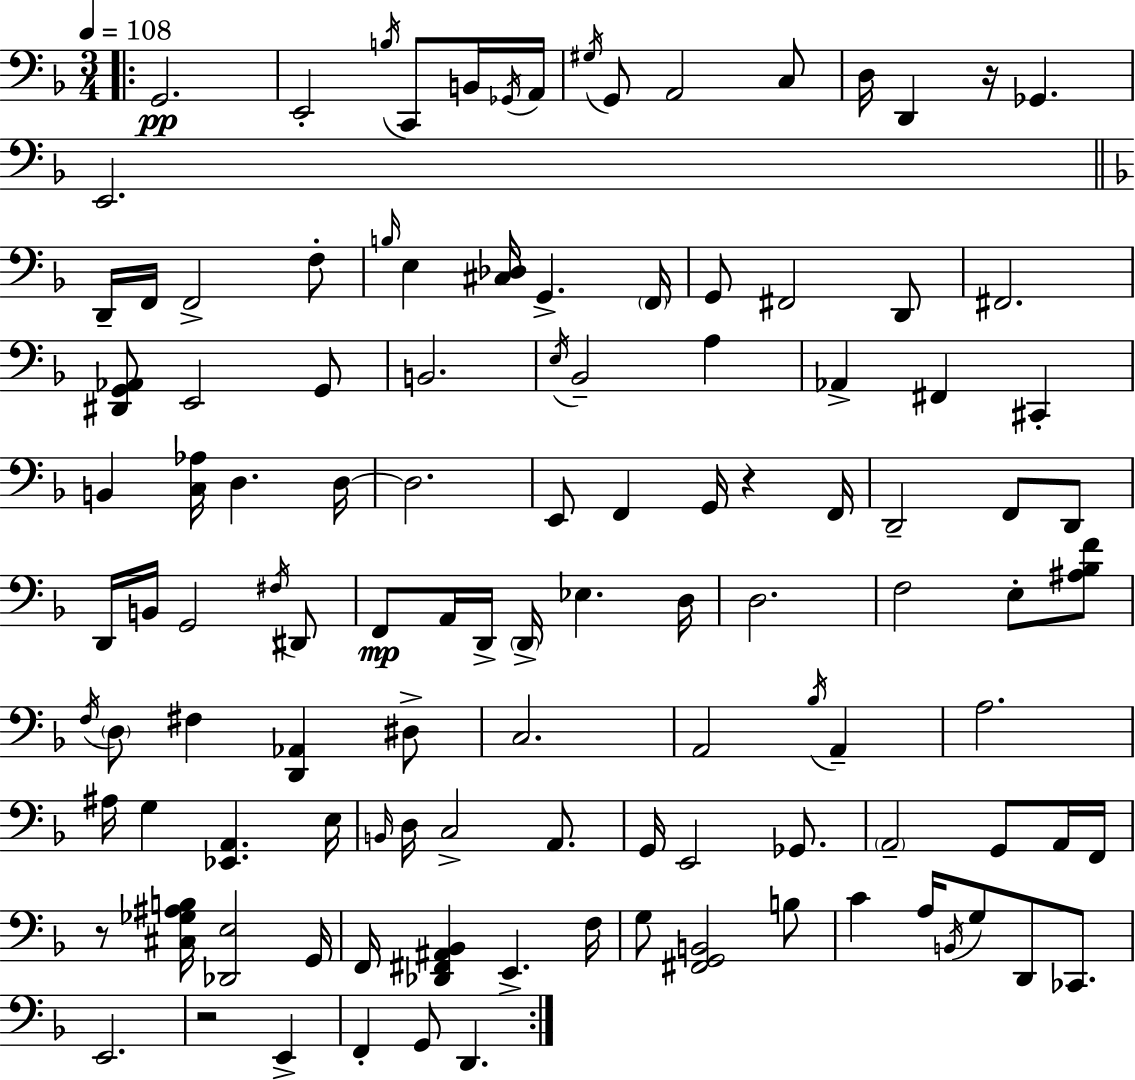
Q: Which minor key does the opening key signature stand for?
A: D minor